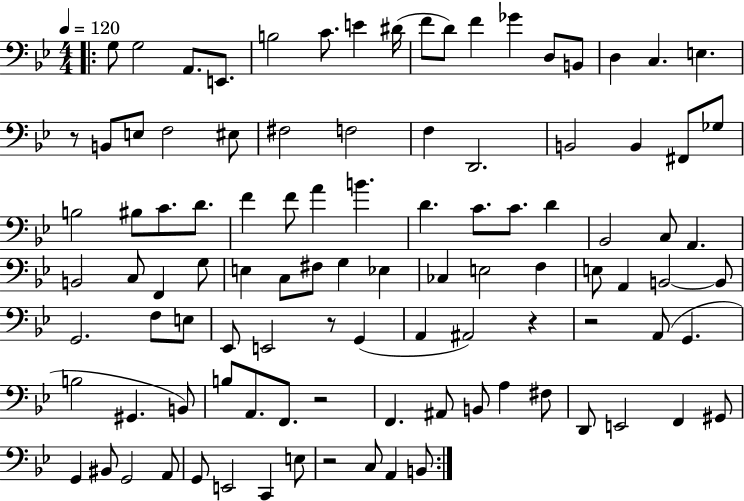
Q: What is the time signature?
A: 4/4